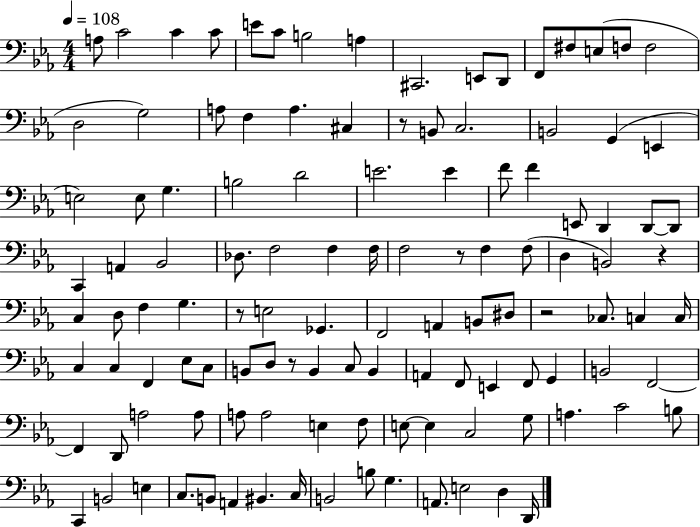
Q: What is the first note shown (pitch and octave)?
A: A3